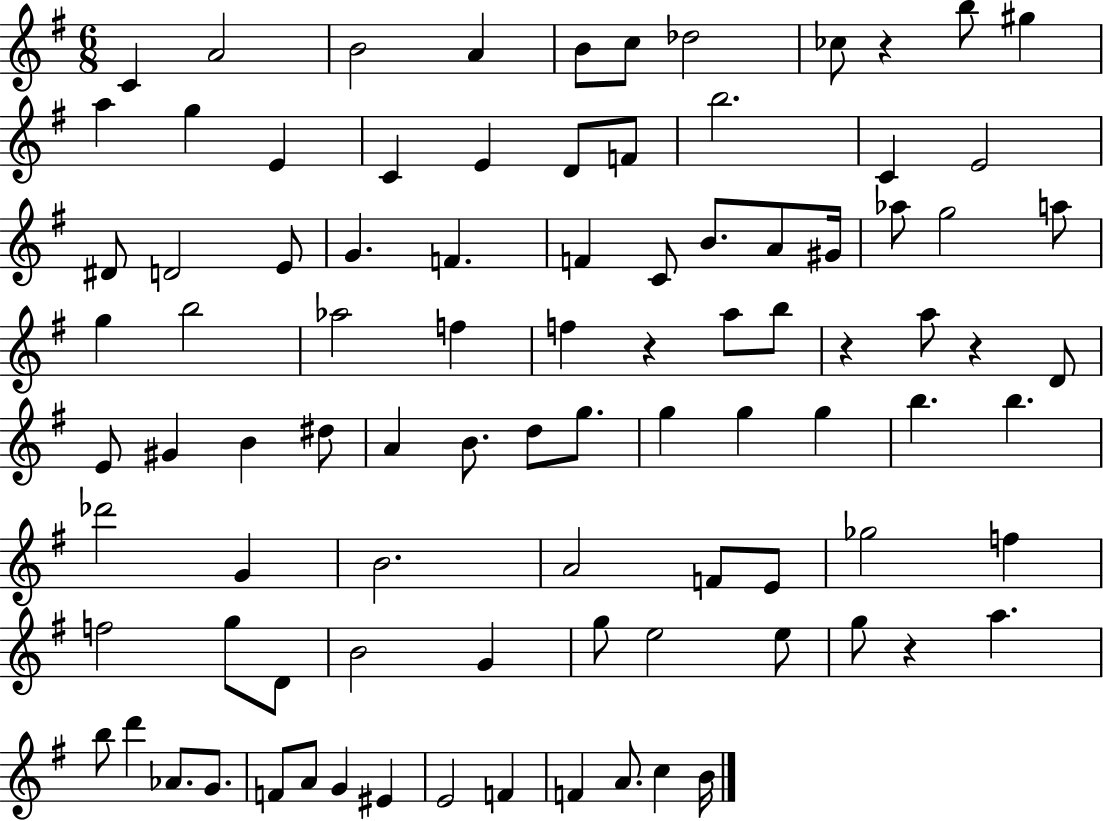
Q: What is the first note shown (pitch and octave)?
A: C4